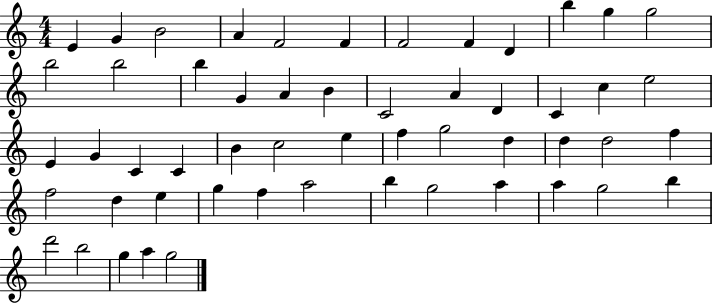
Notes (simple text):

E4/q G4/q B4/h A4/q F4/h F4/q F4/h F4/q D4/q B5/q G5/q G5/h B5/h B5/h B5/q G4/q A4/q B4/q C4/h A4/q D4/q C4/q C5/q E5/h E4/q G4/q C4/q C4/q B4/q C5/h E5/q F5/q G5/h D5/q D5/q D5/h F5/q F5/h D5/q E5/q G5/q F5/q A5/h B5/q G5/h A5/q A5/q G5/h B5/q D6/h B5/h G5/q A5/q G5/h